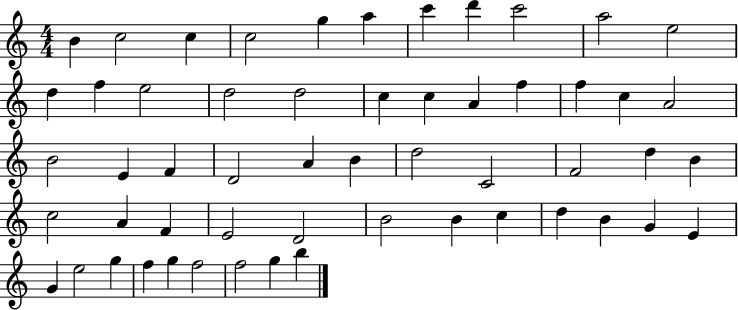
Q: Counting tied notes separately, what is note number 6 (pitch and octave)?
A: A5